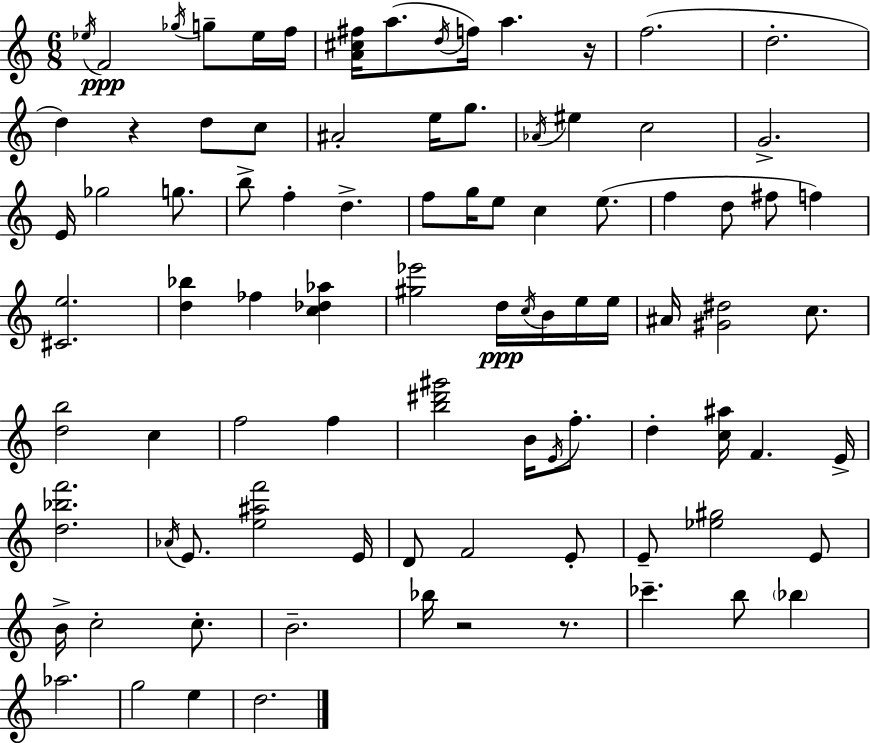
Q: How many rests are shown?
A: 4